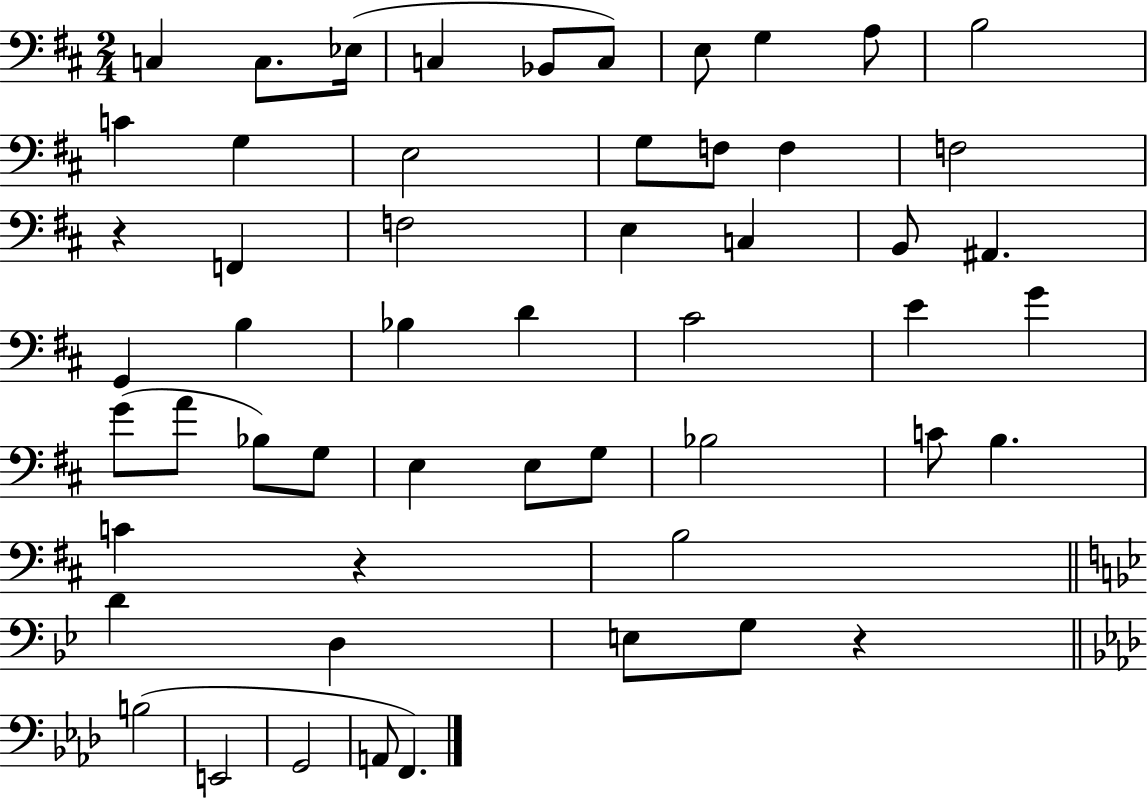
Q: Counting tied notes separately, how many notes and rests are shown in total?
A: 54